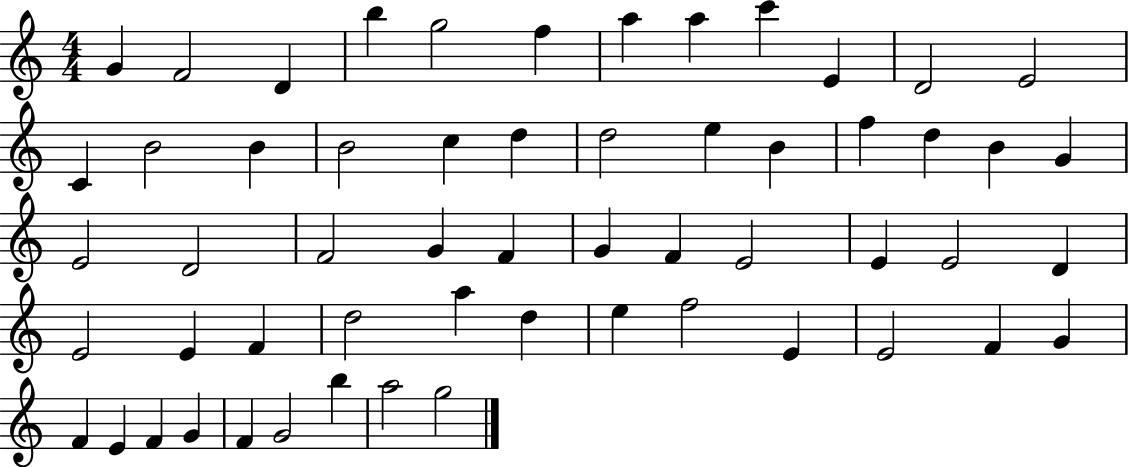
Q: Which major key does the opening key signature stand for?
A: C major